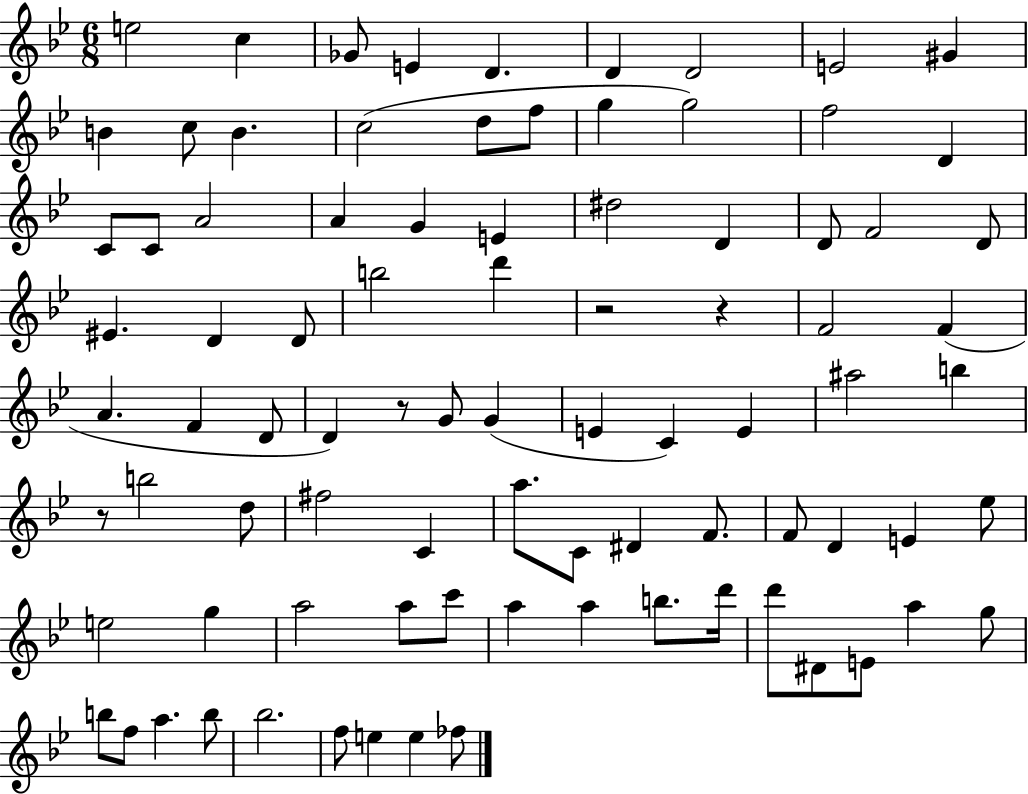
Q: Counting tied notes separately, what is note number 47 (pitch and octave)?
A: A#5